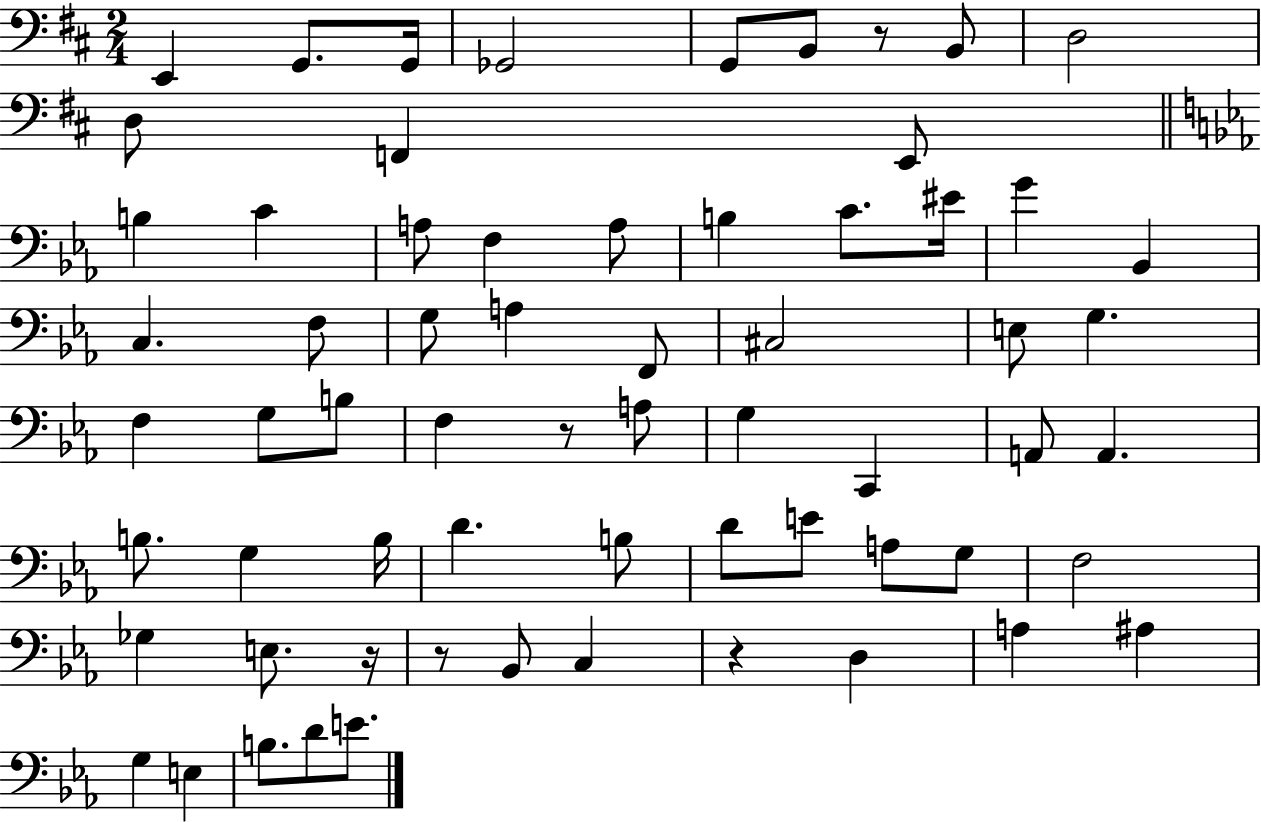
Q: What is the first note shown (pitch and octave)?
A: E2